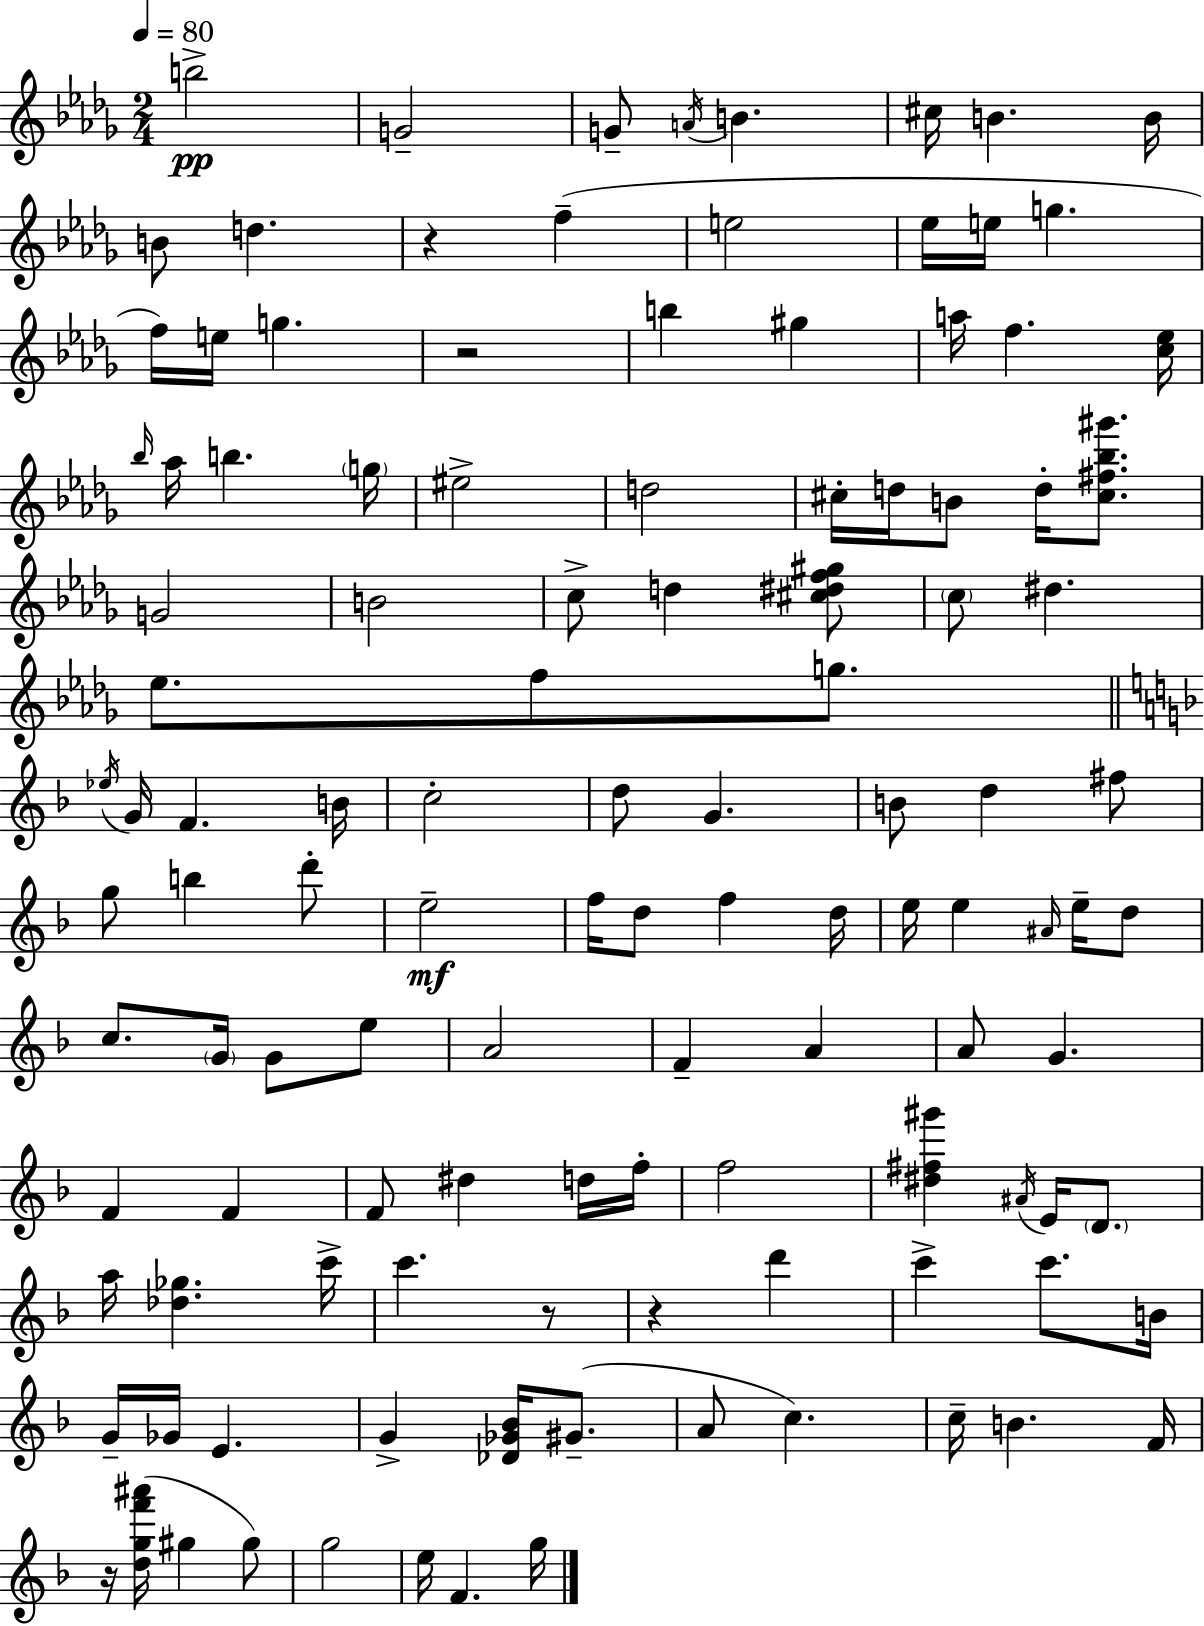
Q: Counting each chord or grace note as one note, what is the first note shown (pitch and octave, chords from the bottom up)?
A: B5